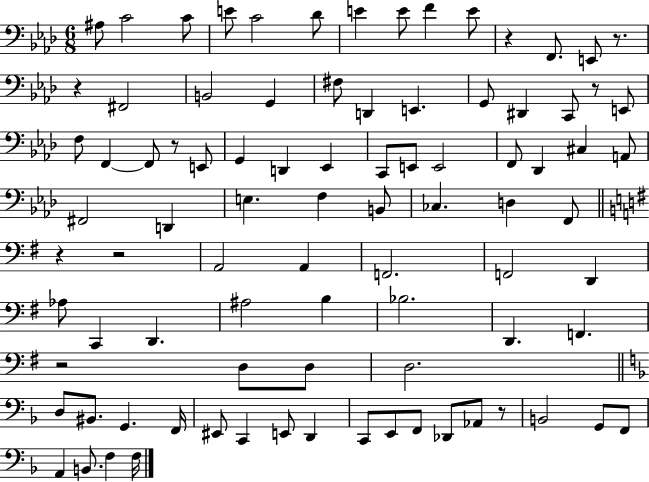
{
  \clef bass
  \numericTimeSignature
  \time 6/8
  \key aes \major
  ais8 c'2 c'8 | e'8 c'2 des'8 | e'4 e'8 f'4 e'8 | r4 f,8. e,8 r8. | \break r4 fis,2 | b,2 g,4 | fis8 d,4 e,4. | g,8 dis,4 c,8 r8 e,8 | \break f8 f,4~ f,8 r8 e,8 | g,4 d,4 ees,4 | c,8 e,8 e,2 | f,8 des,4 cis4 a,8 | \break fis,2 d,4 | e4. f4 b,8 | ces4. d4 f,8 | \bar "||" \break \key g \major r4 r2 | a,2 a,4 | f,2. | f,2 d,4 | \break aes8 c,4 d,4. | ais2 b4 | bes2. | d,4. f,4. | \break r2 d8 d8 | d2. | \bar "||" \break \key d \minor d8 bis,8. g,4. f,16 | eis,8 c,4 e,8 d,4 | c,8 e,8 f,8 des,8 aes,8 r8 | b,2 g,8 f,8 | \break a,4 b,8. f4 f16 | \bar "|."
}